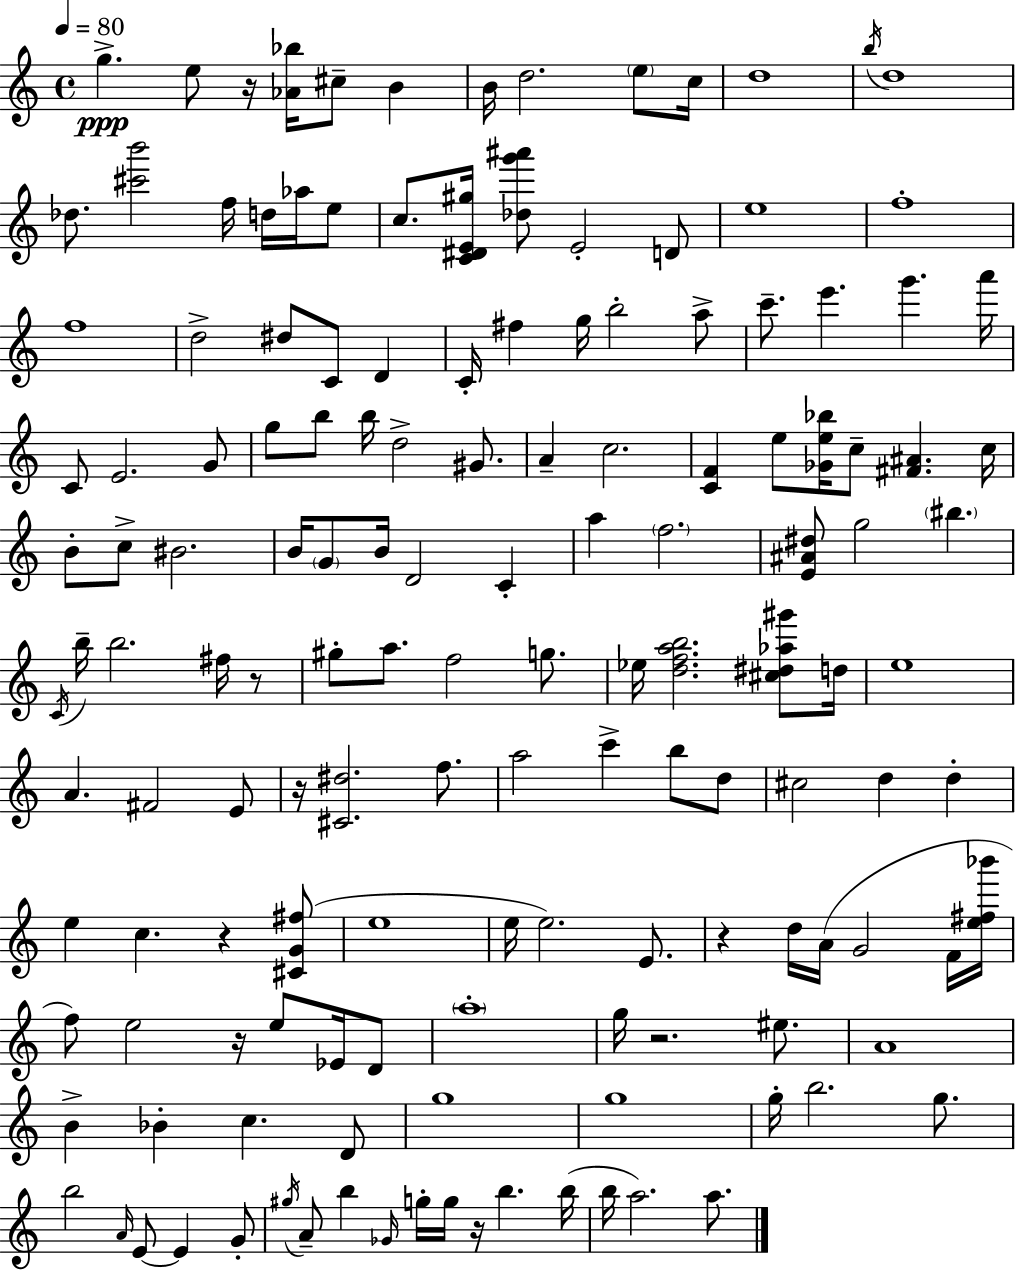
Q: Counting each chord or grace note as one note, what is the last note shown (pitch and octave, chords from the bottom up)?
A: A5